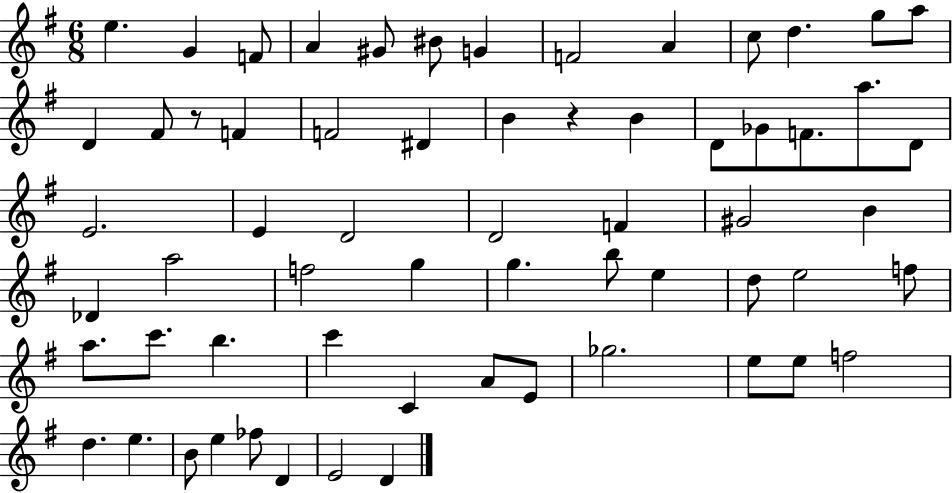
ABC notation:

X:1
T:
M:6/8
L:1/8
K:G
e3 G2 =F | A2 ^G ^B =G2 | =F4 A2 | c d3 g a |
D2 F z =F2 | =F4 ^D2 | B2 z2 B2 | D _G =F3/2 a3/2 D |
E6 | E2 D4 | D4 =F2 | ^G4 B2 |
_D2 a4 | =f4 g2 | g3 b e2 | d e4 =f |
a3/2 c'3/2 b3 | c'2 C2 A E | _g6 | e e =f4 |
d3 e3 | B e2 _f D2 | E4 D2 |]